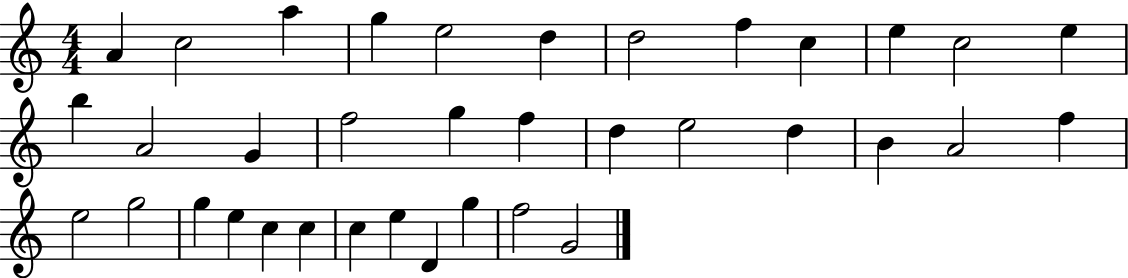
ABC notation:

X:1
T:
M:4/4
L:1/8
K:C
A2 c4 a2 | g2 e4 d2 | d4 f2 c2 | e2 c4 e2 |
b2 A4 G2 | f4 g2 f2 | d2 e4 d2 | B2 A4 f2 |
e4 g4 | g2 e2 c2 c2 | c2 e2 D2 g2 | f4 G4 |]